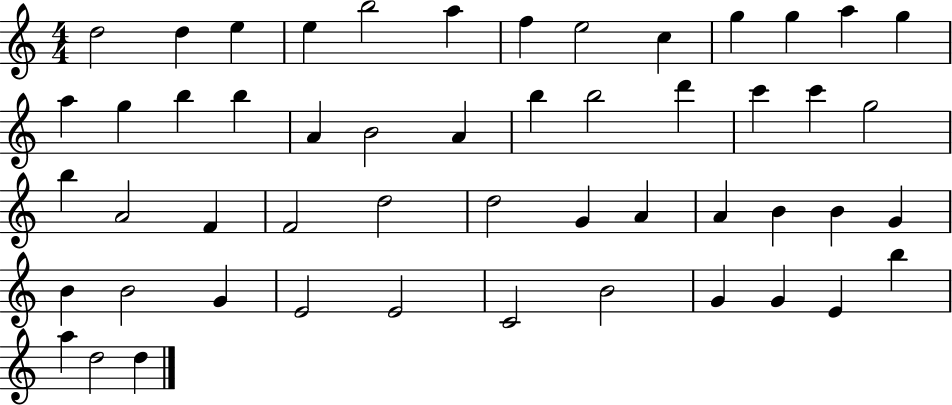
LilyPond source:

{
  \clef treble
  \numericTimeSignature
  \time 4/4
  \key c \major
  d''2 d''4 e''4 | e''4 b''2 a''4 | f''4 e''2 c''4 | g''4 g''4 a''4 g''4 | \break a''4 g''4 b''4 b''4 | a'4 b'2 a'4 | b''4 b''2 d'''4 | c'''4 c'''4 g''2 | \break b''4 a'2 f'4 | f'2 d''2 | d''2 g'4 a'4 | a'4 b'4 b'4 g'4 | \break b'4 b'2 g'4 | e'2 e'2 | c'2 b'2 | g'4 g'4 e'4 b''4 | \break a''4 d''2 d''4 | \bar "|."
}